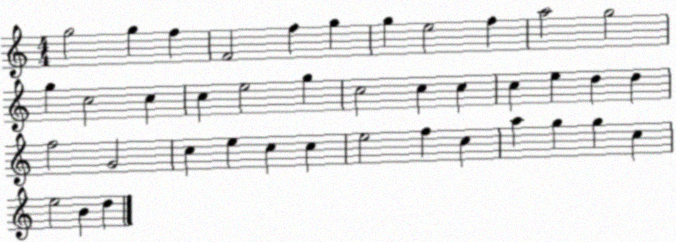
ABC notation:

X:1
T:
M:4/4
L:1/8
K:C
g4 g2 f2 | F4 f2 g2 | g2 e4 f2 | a4 g4 |
g2 c4 c2 | c2 e4 g2 | c4 c2 c2 | c2 e2 d2 d2 |
f4 G4 | c2 e2 c2 c2 | e4 f2 c2 | a2 g2 g2 c2 |
e4 B2 d2 |]